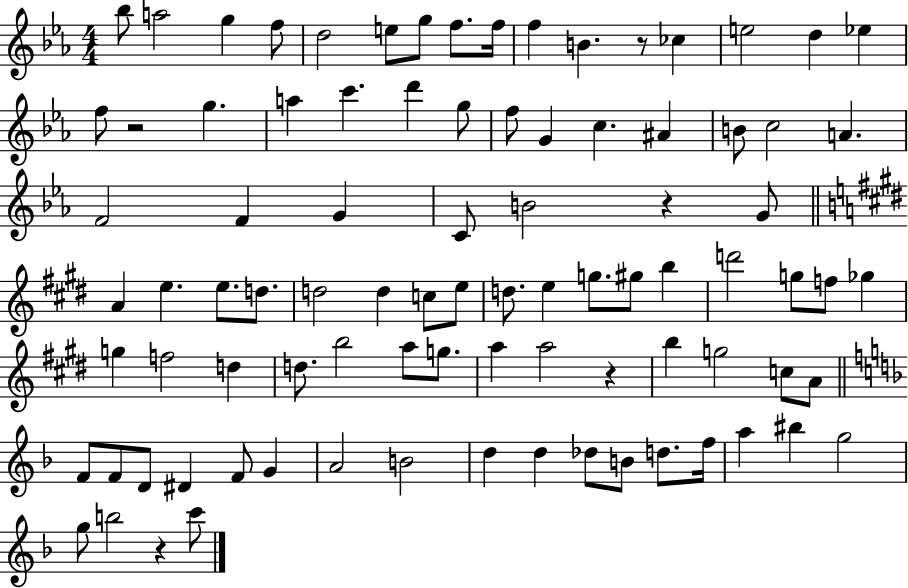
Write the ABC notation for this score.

X:1
T:
M:4/4
L:1/8
K:Eb
b =a4 g2 f | d4 =e g f3/2 f/2 | f2 =B3 z _c2 | =e4 d2 _e2 |
f z4 g3 | =a2 c'3 d'2 g | f G2 c3 ^A2 | =B c4 =A3 |
F4 F2 G2 | C =B4 z2 G ||
K:E
A2 e3 e3/2 =d3/2 | =d4 =d2 =c e | =d3/2 e2 =g3/2 ^g b2 | =d'4 =g =f _g2 |
=g2 =f4 =d2 | =d3/2 b4 a =g3/2 | a2 a4 z2 | b2 =g4 =c A ||
K:F
F F D ^D2 F G2 | A4 =B4 | d2 d2 _d =B =d3/2 f/2 | a2 ^b2 g4 |
g =b4 z2 c' |]